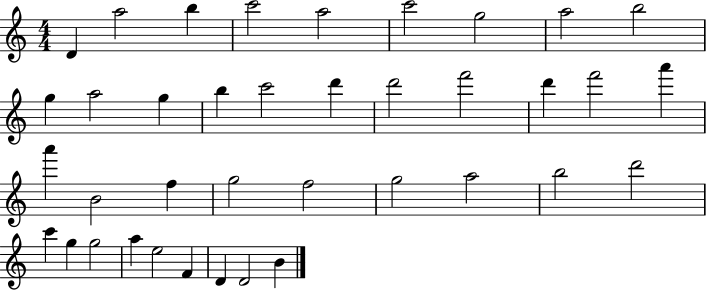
{
  \clef treble
  \numericTimeSignature
  \time 4/4
  \key c \major
  d'4 a''2 b''4 | c'''2 a''2 | c'''2 g''2 | a''2 b''2 | \break g''4 a''2 g''4 | b''4 c'''2 d'''4 | d'''2 f'''2 | d'''4 f'''2 a'''4 | \break a'''4 b'2 f''4 | g''2 f''2 | g''2 a''2 | b''2 d'''2 | \break c'''4 g''4 g''2 | a''4 e''2 f'4 | d'4 d'2 b'4 | \bar "|."
}